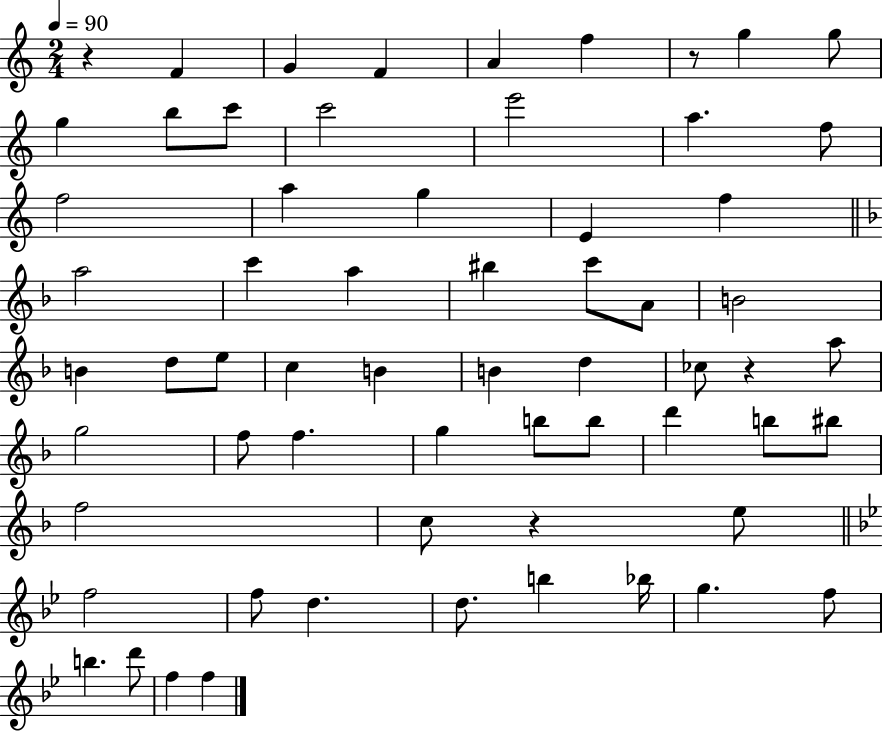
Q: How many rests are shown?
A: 4